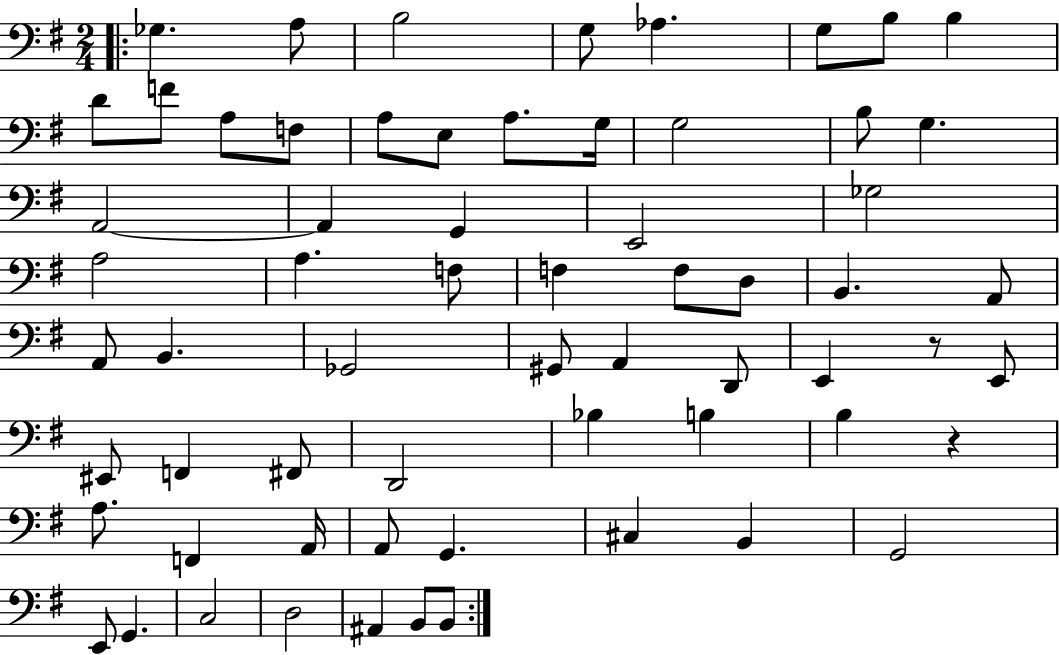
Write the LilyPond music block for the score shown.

{
  \clef bass
  \numericTimeSignature
  \time 2/4
  \key g \major
  \repeat volta 2 { \bar ".|:" ges4. a8 | b2 | g8 aes4. | g8 b8 b4 | \break d'8 f'8 a8 f8 | a8 e8 a8. g16 | g2 | b8 g4. | \break a,2~ | a,4 g,4 | e,2 | ges2 | \break a2 | a4. f8 | f4 f8 d8 | b,4. a,8 | \break a,8 b,4. | ges,2 | gis,8 a,4 d,8 | e,4 r8 e,8 | \break eis,8 f,4 fis,8 | d,2 | bes4 b4 | b4 r4 | \break a8. f,4 a,16 | a,8 g,4. | cis4 b,4 | g,2 | \break e,8 g,4. | c2 | d2 | ais,4 b,8 b,8 | \break }
}